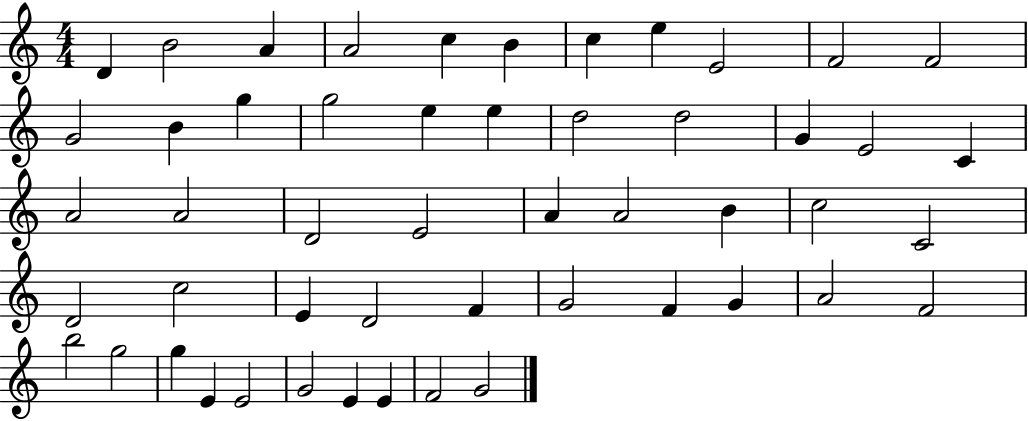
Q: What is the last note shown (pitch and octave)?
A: G4